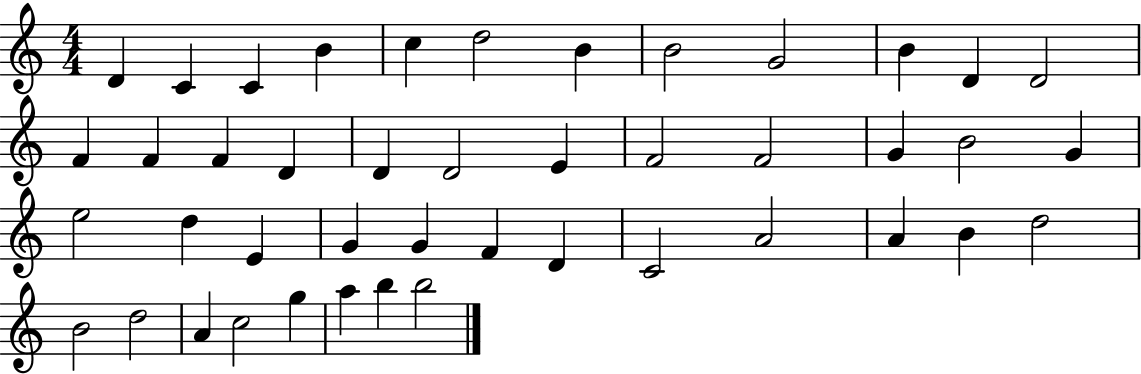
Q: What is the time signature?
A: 4/4